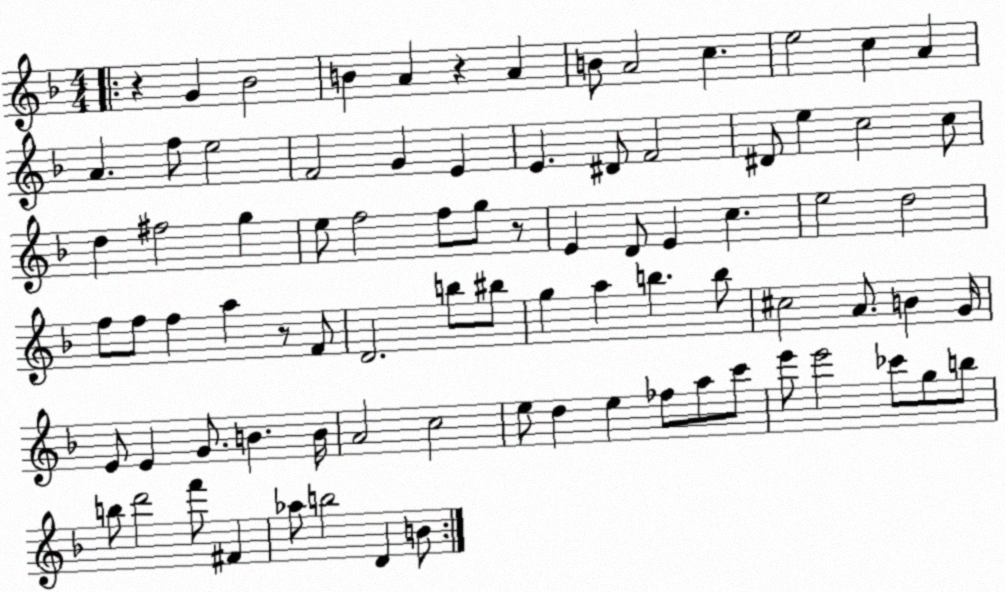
X:1
T:
M:4/4
L:1/8
K:F
|: z2 G2 B4 | =B2 A2 z2 A2 | =B A4 c3 | e4 c2 A2 |
A3 f e4 | F4 G2 E2 | E3 ^D F4 | ^D e2 c4 c |
d2 ^f4 g2 | e f4 f g z | E2 D E2 c3 | e4 d4 |
f f f2 a2 z F | D6 =b ^b | g2 a2 =b3 =b | ^c4 A3/2 =B2 G/2 |
E E2 G3/2 =B3 =B/2 | A4 c4 | e d2 e2 _f a c' | e' e'4 _c' g =b |
=b d'4 f' ^F2 | _a =b4 D2 =B :|